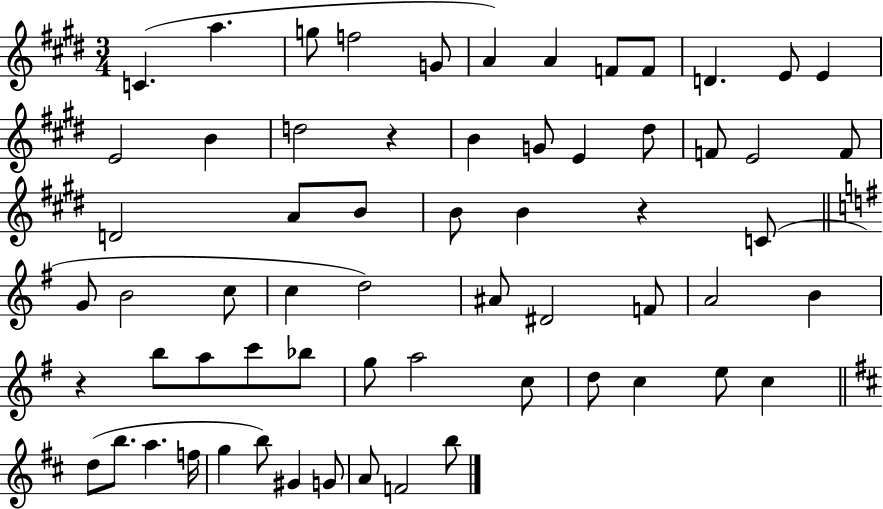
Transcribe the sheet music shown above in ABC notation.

X:1
T:
M:3/4
L:1/8
K:E
(=C3 a3 | =g =f4 =G | A2) A2 =F =F | =D3 E E2 |
E4 B2 | =d4 z2 | B2 =G E2 d | =F E4 =F |
=D4 A B | B B2 z2 (=C ||
K:G
G B4 c | c2 d4) | ^A ^D4 =F | A4 B2 |
z2 b a c' _b | g a4 c | d c2 e c2 ||
K:Bm
(d b3/2 a3 =f/2 | g2 b) ^G2 =G | A =F4 b |]